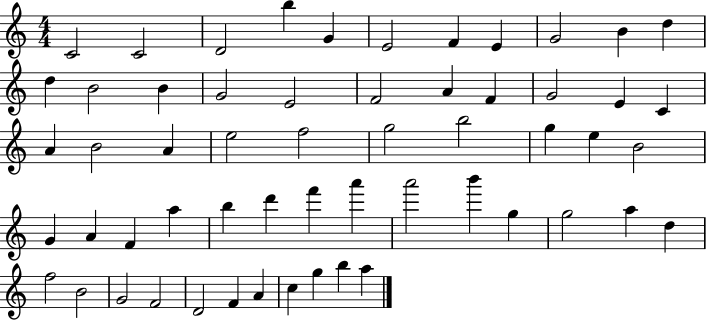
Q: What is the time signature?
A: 4/4